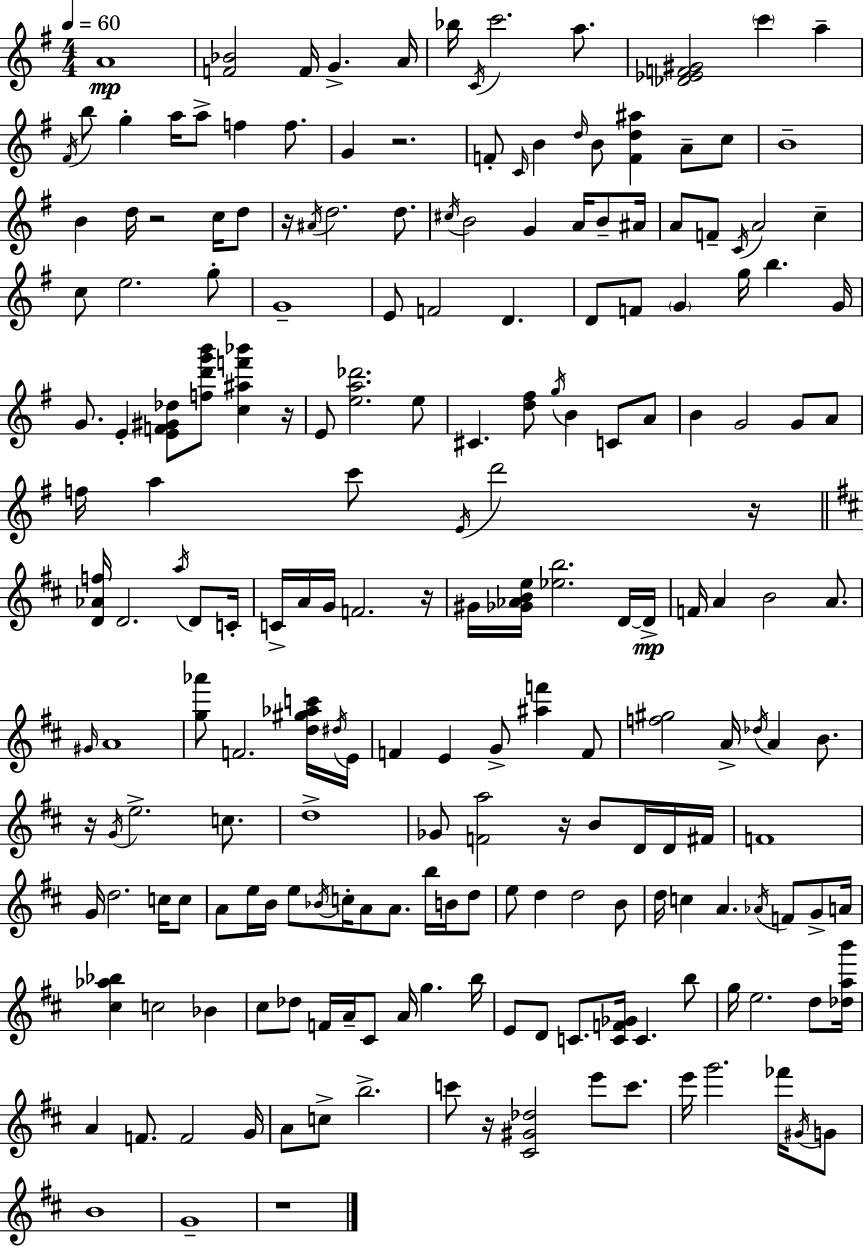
{
  \clef treble
  \numericTimeSignature
  \time 4/4
  \key g \major
  \tempo 4 = 60
  a'1\mp | <f' bes'>2 f'16 g'4.-> a'16 | bes''16 \acciaccatura { c'16 } c'''2. a''8. | <des' ees' f' gis'>2 \parenthesize c'''4 a''4-- | \break \acciaccatura { fis'16 } b''8 g''4-. a''16 a''8-> f''4 f''8. | g'4 r2. | f'8-. \grace { c'16 } b'4 \grace { d''16 } b'8 <f' d'' ais''>4 a'8-- c''8 | b'1-- | \break b'4 d''16 r2 c''16 d''8 | r16 \acciaccatura { ais'16 } d''2. d''8. | \acciaccatura { cis''16 } b'2 g'4 a'16 b'8-- ais'16 | a'8 f'8-- \acciaccatura { c'16 } a'2 c''4-- | \break c''8 e''2. g''8-. | g'1-- | e'8 f'2 d'4. | d'8 f'8 \parenthesize g'4 g''16 b''4. g'16 | \break g'8. e'4-. <e' f' gis' des''>8 <f'' d''' g''' b'''>8 <c'' ais'' f''' bes'''>4 r16 | e'8 <e'' a'' des'''>2. e''8 | cis'4. <d'' fis''>8 \acciaccatura { g''16 } b'4 c'8 a'8 | b'4 g'2 g'8 a'8 | \break f''16 a''4 c'''8 \acciaccatura { e'16 } d'''2 r16 | \bar "||" \break \key d \major <d' aes' f''>16 d'2. \acciaccatura { a''16 } d'8 c'16-. | c'16-> a'16 g'16 f'2. r16 | gis'16 <ges' aes' b' e''>16 <ees'' b''>2. d'16~ d'16->\mp | f'16 a'4 b'2 a'8. | \break \grace { gis'16 } a'1 | <g'' aes'''>8 f'2. <d'' gis'' aes'' c'''>16 \acciaccatura { dis''16 } e'16 | f'4 e'4 g'8-> <ais'' f'''>4 f'8 | <f'' gis''>2 a'16-> \acciaccatura { des''16 } a'4 b'8. | \break r16 \acciaccatura { g'16 } e''2.-> c''8. | d''1-> | ges'8 <f' a''>2 r16 b'8 d'16 d'16 fis'16 | f'1 | \break g'16 d''2. c''16 c''8 | a'8 e''16 b'16 e''8 \acciaccatura { bes'16 } c''16-. a'8 a'8. b''16 b'16 d''8 | e''8 d''4 d''2 b'8 | d''16 c''4 a'4. \acciaccatura { aes'16 } f'8 g'8-> a'16 | \break <cis'' aes'' bes''>4 c''2 bes'4 | cis''8 des''8 f'16 a'16-- cis'8 a'16 g''4. b''16 | e'8 d'8 c'8. <c' f' ges'>16 c'4. b''8 | g''16 e''2. d''8 <des'' a'' b'''>16 | \break a'4 f'8. f'2 g'16 | a'8 c''8-> b''2.-> | c'''8 r16 <cis' gis' des''>2 e'''8 c'''8. | e'''16 g'''2. fes'''16 \acciaccatura { gis'16 } g'8 | \break b'1 | g'1-- | r1 | \bar "|."
}